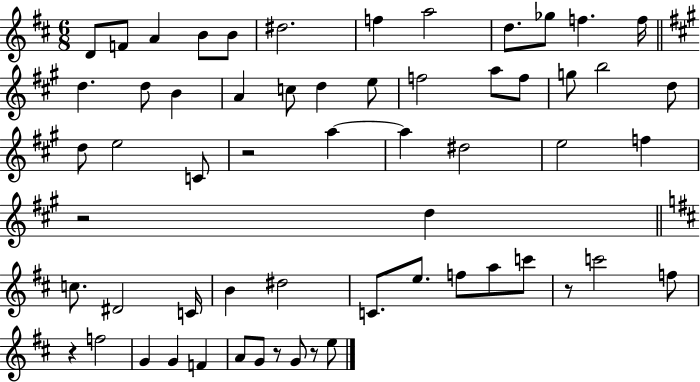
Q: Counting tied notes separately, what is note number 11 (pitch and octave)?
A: F5